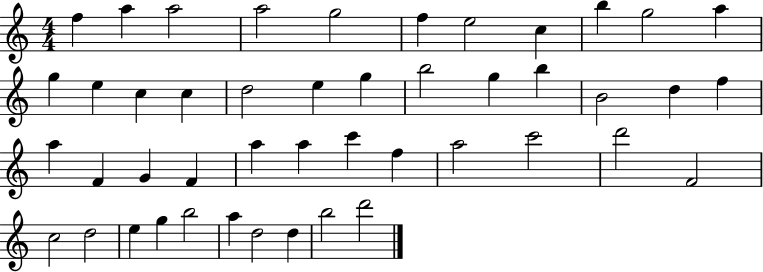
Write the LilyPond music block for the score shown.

{
  \clef treble
  \numericTimeSignature
  \time 4/4
  \key c \major
  f''4 a''4 a''2 | a''2 g''2 | f''4 e''2 c''4 | b''4 g''2 a''4 | \break g''4 e''4 c''4 c''4 | d''2 e''4 g''4 | b''2 g''4 b''4 | b'2 d''4 f''4 | \break a''4 f'4 g'4 f'4 | a''4 a''4 c'''4 f''4 | a''2 c'''2 | d'''2 f'2 | \break c''2 d''2 | e''4 g''4 b''2 | a''4 d''2 d''4 | b''2 d'''2 | \break \bar "|."
}